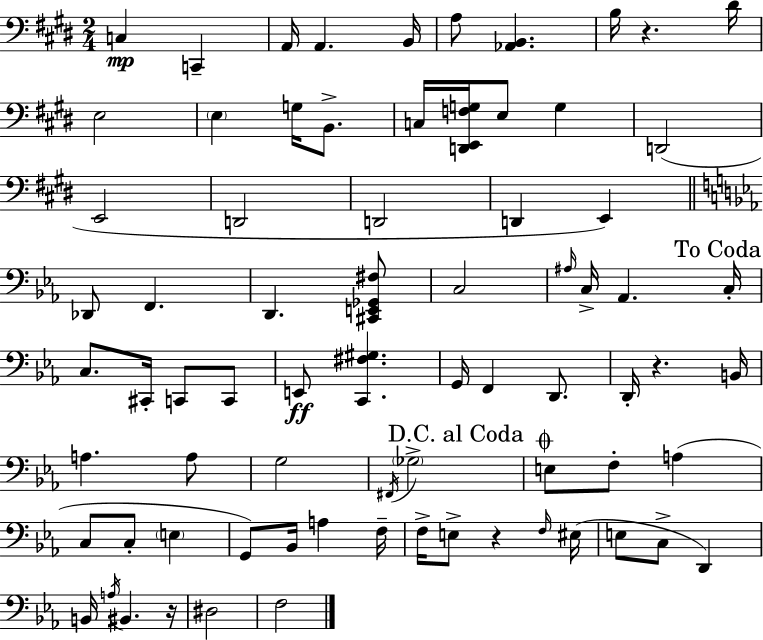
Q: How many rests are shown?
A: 4